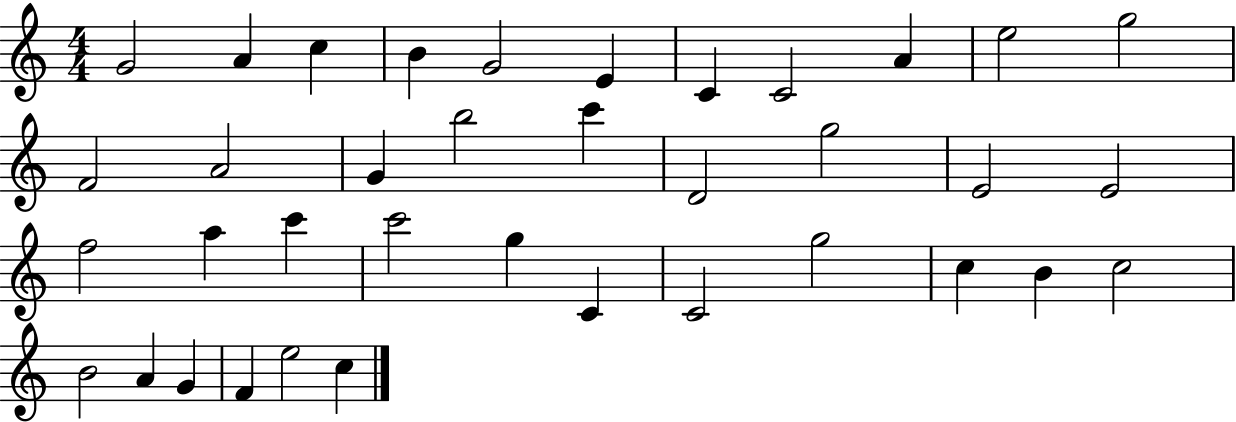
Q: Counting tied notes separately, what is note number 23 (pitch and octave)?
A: C6